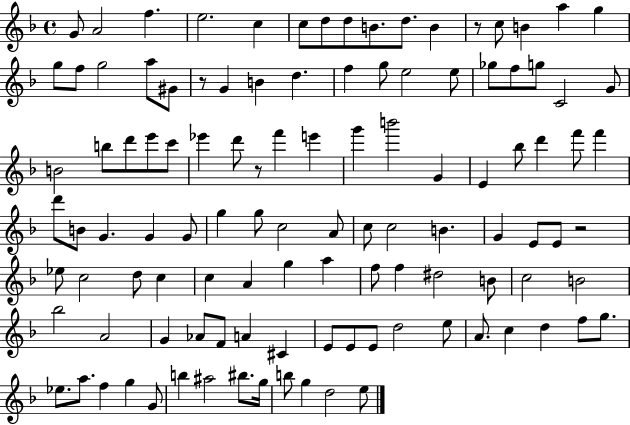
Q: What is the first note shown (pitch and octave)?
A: G4